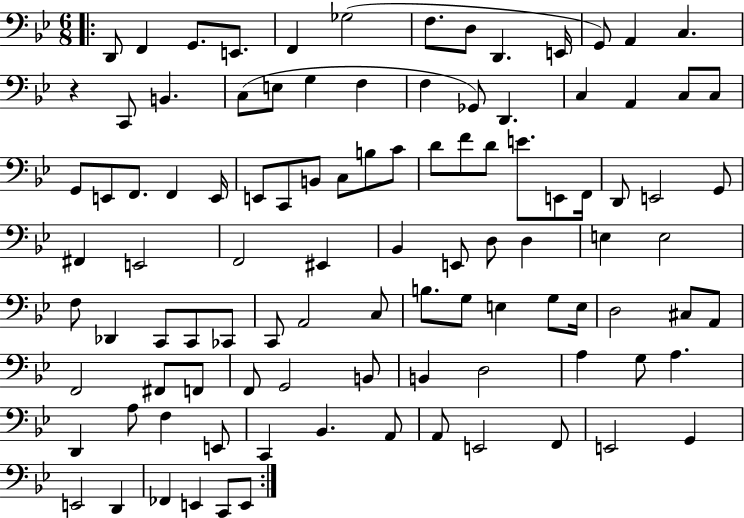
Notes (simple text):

D2/e F2/q G2/e. E2/e. F2/q Gb3/h F3/e. D3/e D2/q. E2/s G2/e A2/q C3/q. R/q C2/e B2/q. C3/e E3/e G3/q F3/q F3/q Gb2/e D2/q. C3/q A2/q C3/e C3/e G2/e E2/e F2/e. F2/q E2/s E2/e C2/e B2/e C3/e B3/e C4/e D4/e F4/e D4/e E4/e. E2/e F2/s D2/e E2/h G2/e F#2/q E2/h F2/h E#2/q Bb2/q E2/e D3/e D3/q E3/q E3/h F3/e Db2/q C2/e C2/e Cb2/e C2/e A2/h C3/e B3/e. G3/e E3/q G3/e E3/s D3/h C#3/e A2/e F2/h F#2/e F2/e F2/e G2/h B2/e B2/q D3/h A3/q G3/e A3/q. D2/q A3/e F3/q E2/e C2/q Bb2/q. A2/e A2/e E2/h F2/e E2/h G2/q E2/h D2/q Fb2/q E2/q C2/e E2/e